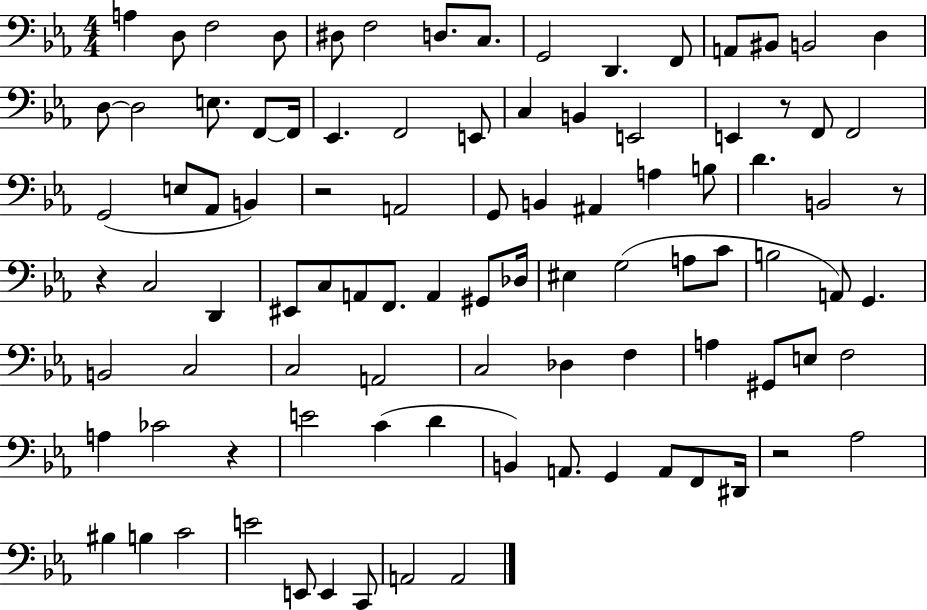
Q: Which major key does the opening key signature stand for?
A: Eb major